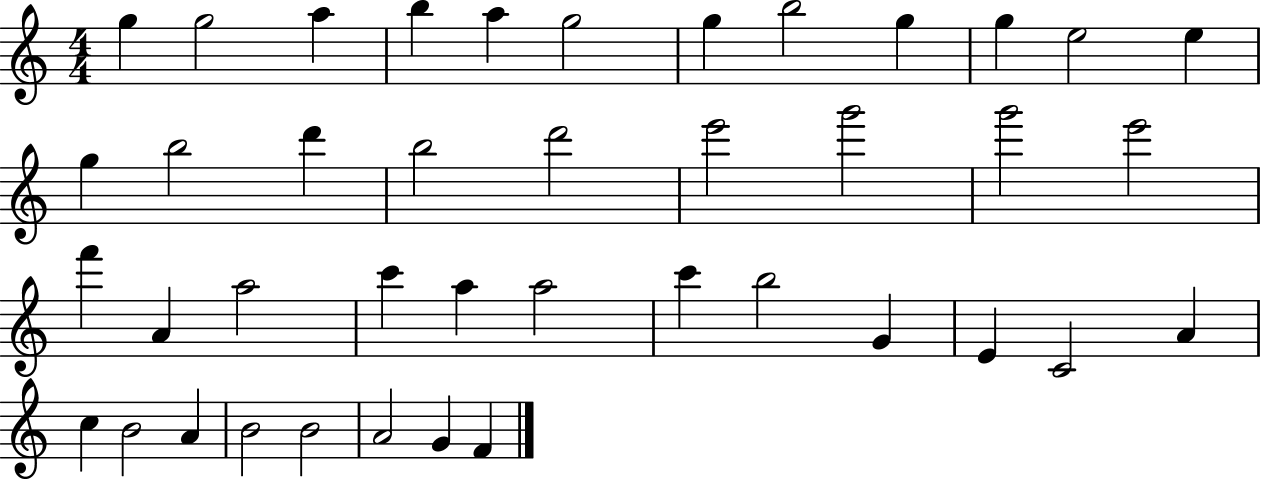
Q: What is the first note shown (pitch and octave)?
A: G5